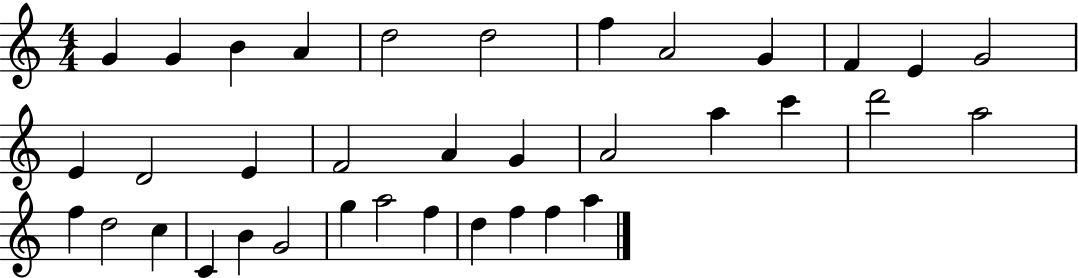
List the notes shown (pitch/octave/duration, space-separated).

G4/q G4/q B4/q A4/q D5/h D5/h F5/q A4/h G4/q F4/q E4/q G4/h E4/q D4/h E4/q F4/h A4/q G4/q A4/h A5/q C6/q D6/h A5/h F5/q D5/h C5/q C4/q B4/q G4/h G5/q A5/h F5/q D5/q F5/q F5/q A5/q